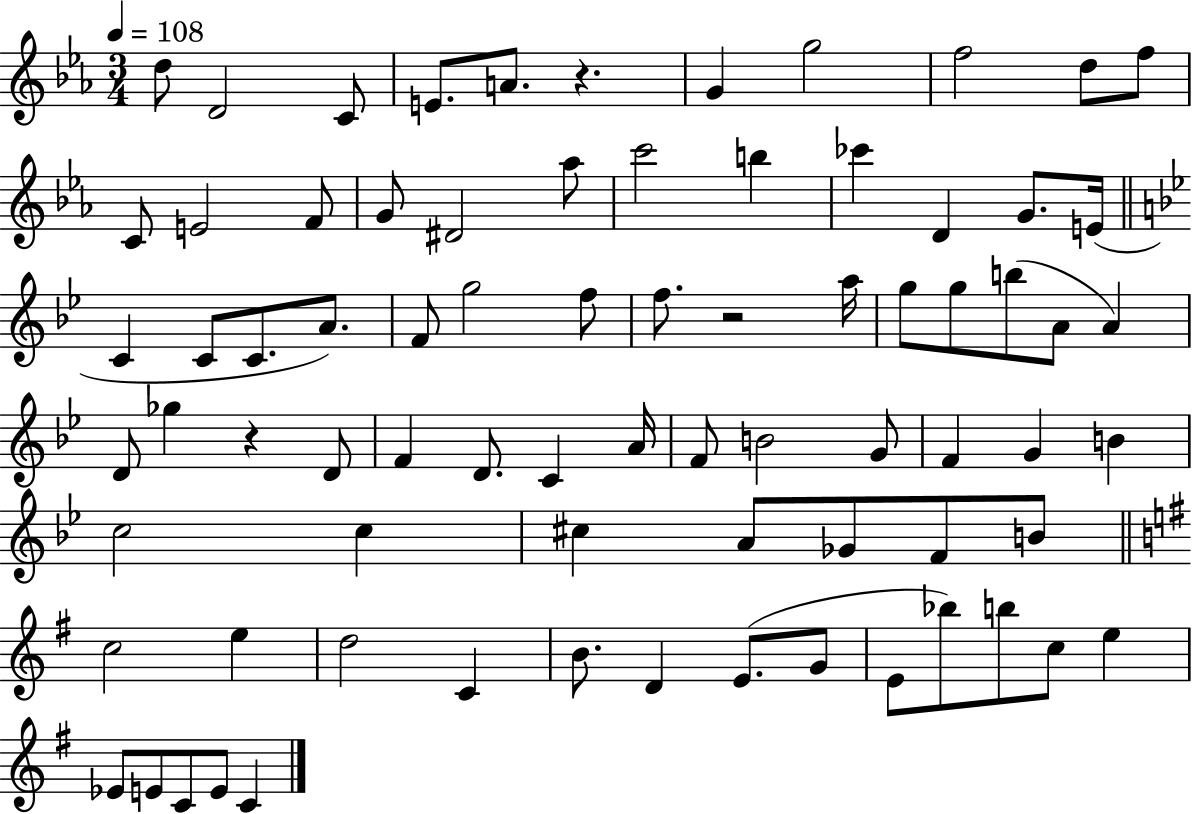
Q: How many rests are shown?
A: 3